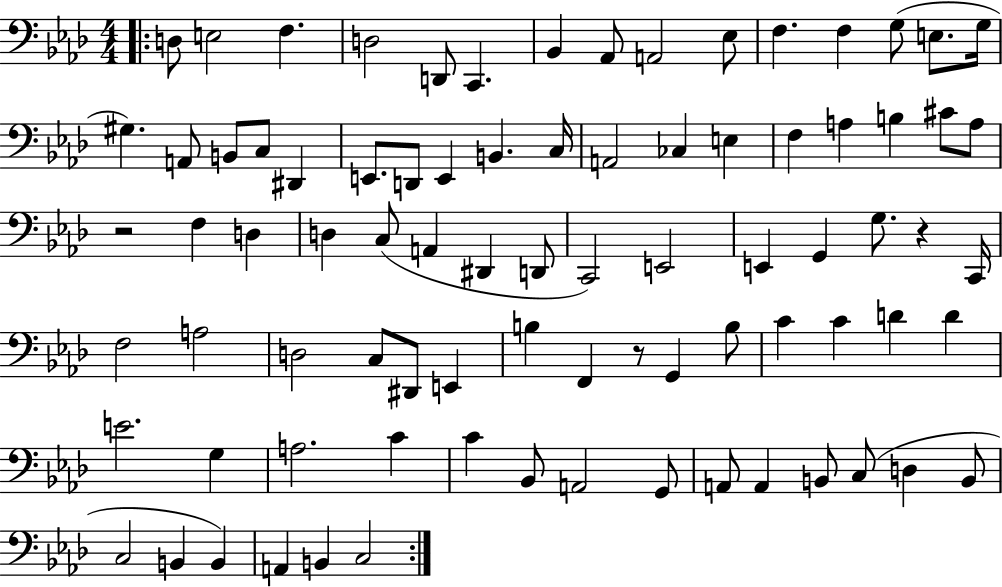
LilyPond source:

{
  \clef bass
  \numericTimeSignature
  \time 4/4
  \key aes \major
  \repeat volta 2 { \bar ".|:" d8 e2 f4. | d2 d,8 c,4. | bes,4 aes,8 a,2 ees8 | f4. f4 g8( e8. g16 | \break gis4.) a,8 b,8 c8 dis,4 | e,8. d,8 e,4 b,4. c16 | a,2 ces4 e4 | f4 a4 b4 cis'8 a8 | \break r2 f4 d4 | d4 c8( a,4 dis,4 d,8 | c,2) e,2 | e,4 g,4 g8. r4 c,16 | \break f2 a2 | d2 c8 dis,8 e,4 | b4 f,4 r8 g,4 b8 | c'4 c'4 d'4 d'4 | \break e'2. g4 | a2. c'4 | c'4 bes,8 a,2 g,8 | a,8 a,4 b,8 c8( d4 b,8 | \break c2 b,4 b,4) | a,4 b,4 c2 | }
}